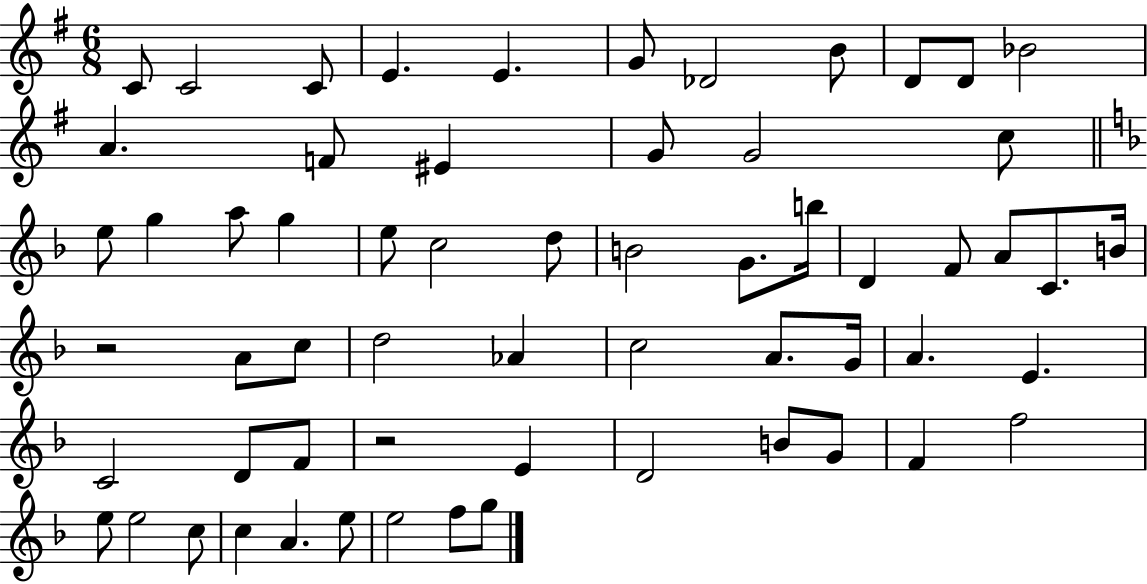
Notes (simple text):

C4/e C4/h C4/e E4/q. E4/q. G4/e Db4/h B4/e D4/e D4/e Bb4/h A4/q. F4/e E#4/q G4/e G4/h C5/e E5/e G5/q A5/e G5/q E5/e C5/h D5/e B4/h G4/e. B5/s D4/q F4/e A4/e C4/e. B4/s R/h A4/e C5/e D5/h Ab4/q C5/h A4/e. G4/s A4/q. E4/q. C4/h D4/e F4/e R/h E4/q D4/h B4/e G4/e F4/q F5/h E5/e E5/h C5/e C5/q A4/q. E5/e E5/h F5/e G5/e